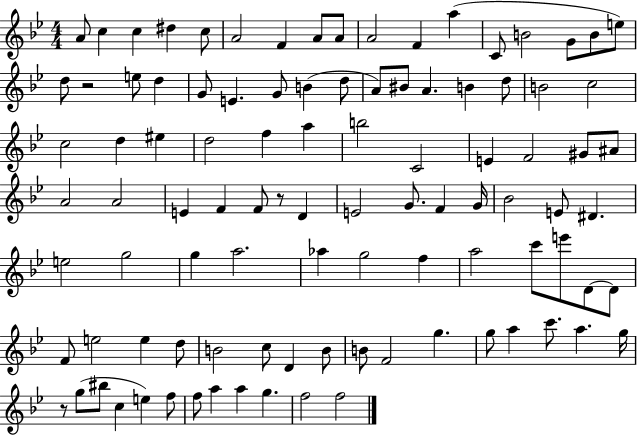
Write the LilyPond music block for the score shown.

{
  \clef treble
  \numericTimeSignature
  \time 4/4
  \key bes \major
  a'8 c''4 c''4 dis''4 c''8 | a'2 f'4 a'8 a'8 | a'2 f'4 a''4( | c'8 b'2 g'8 b'8 e''8) | \break d''8 r2 e''8 d''4 | g'8 e'4. g'8 b'4( d''8 | a'8) bis'8 a'4. b'4 d''8 | b'2 c''2 | \break c''2 d''4 eis''4 | d''2 f''4 a''4 | b''2 c'2 | e'4 f'2 gis'8 ais'8 | \break a'2 a'2 | e'4 f'4 f'8 r8 d'4 | e'2 g'8. f'4 g'16 | bes'2 e'8 dis'4. | \break e''2 g''2 | g''4 a''2. | aes''4 g''2 f''4 | a''2 c'''8 e'''8 d'8~ d'8 | \break f'8 e''2 e''4 d''8 | b'2 c''8 d'4 b'8 | b'8 f'2 g''4. | g''8 a''4 c'''8. a''4. g''16 | \break r8 g''8( bis''8 c''4 e''4) f''8 | f''8 a''4 a''4 g''4. | f''2 f''2 | \bar "|."
}